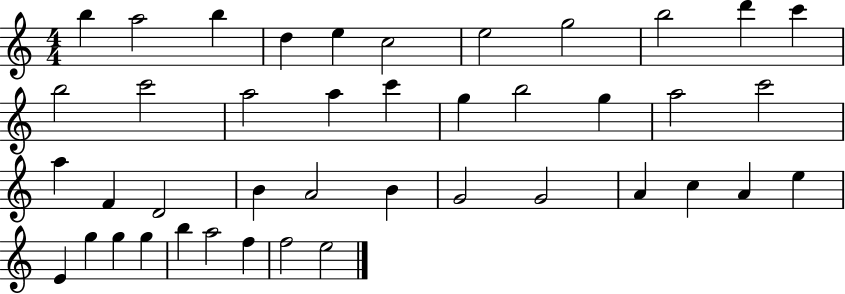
B5/q A5/h B5/q D5/q E5/q C5/h E5/h G5/h B5/h D6/q C6/q B5/h C6/h A5/h A5/q C6/q G5/q B5/h G5/q A5/h C6/h A5/q F4/q D4/h B4/q A4/h B4/q G4/h G4/h A4/q C5/q A4/q E5/q E4/q G5/q G5/q G5/q B5/q A5/h F5/q F5/h E5/h